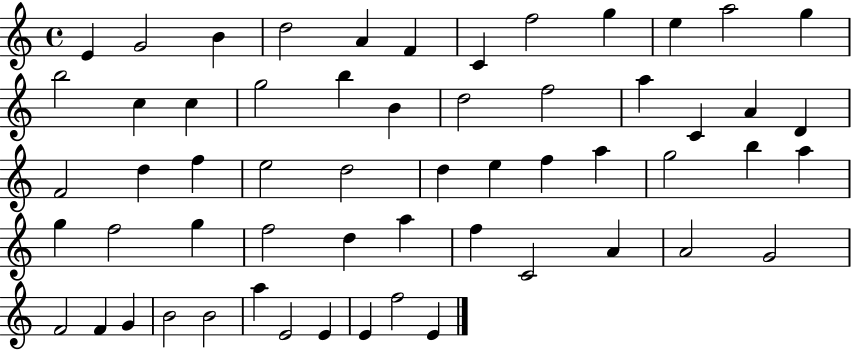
X:1
T:
M:C
L:1/8
K:C
E2 G4 B2 | d4 A2 F2 | C2 f4 g2 | e2 a4 g2 |
b4 c2 c2 | g4 b2 B2 | d4 f4 | a2 C2 A2 D2 |
F4 d2 f2 | e4 d4 | d2 e2 f2 a2 | g4 b2 a2 |
g2 f4 g2 | f4 d2 a2 | f2 C4 A2 | A4 G4 |
F4 F2 G2 | B4 B4 | a2 E4 E2 | E2 f4 E2 |]